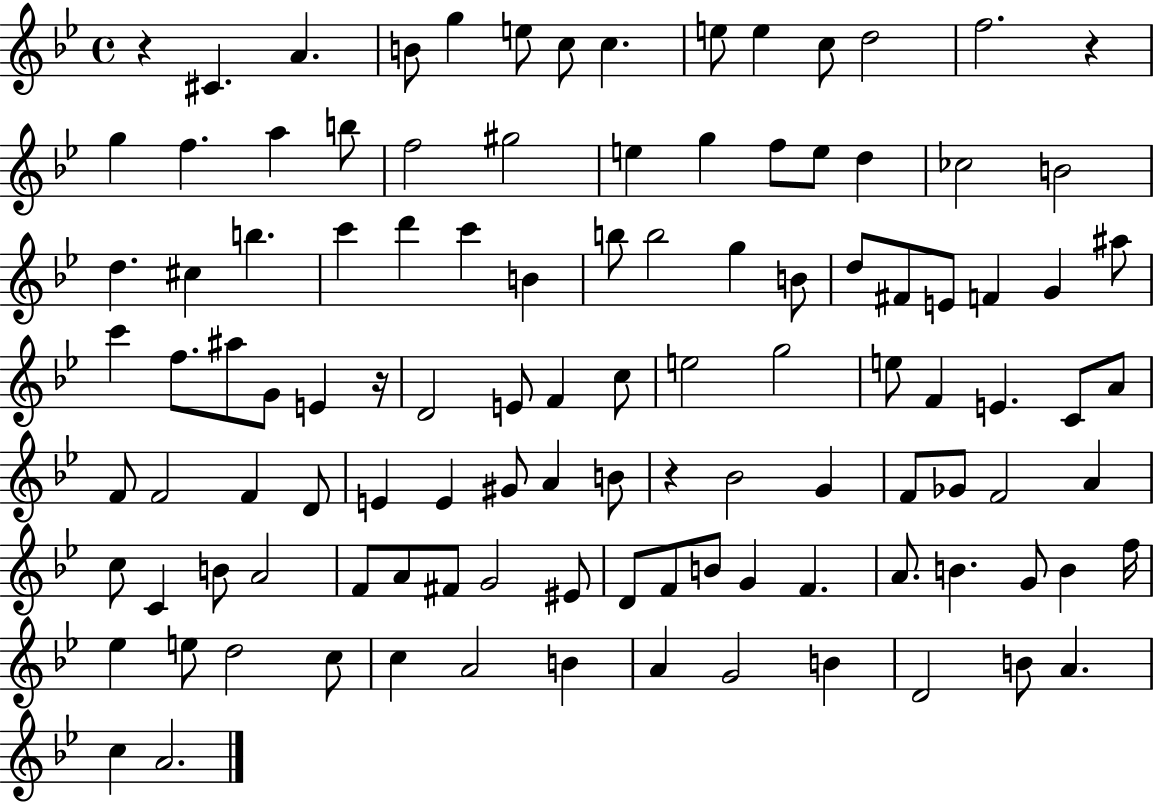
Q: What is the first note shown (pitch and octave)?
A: C#4